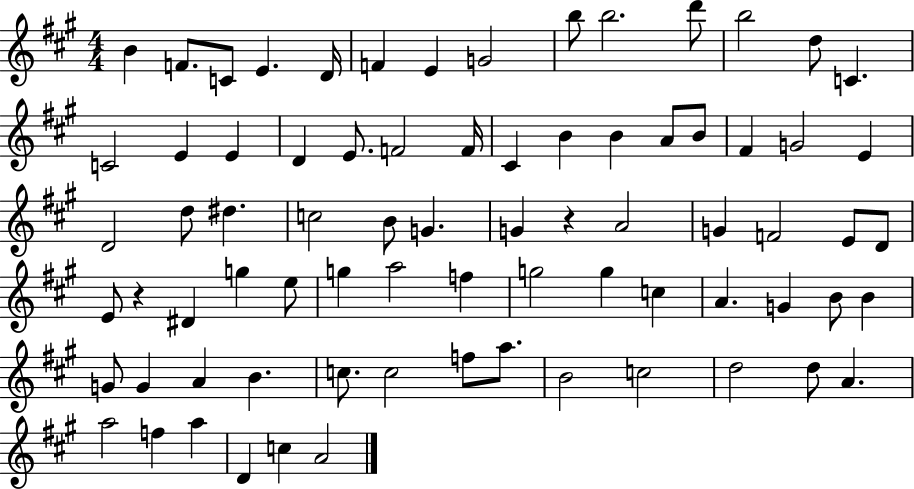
X:1
T:
M:4/4
L:1/8
K:A
B2 =F3/2 =C E3 D/2 | =F2 E2 =G4 | b b6 d' | b4 d =C3 |
=C4 E2 E2 | D2 E3/2 =F4 =F/2 | C2 B2 B2 A B | F2 =G4 E2 |
D4 d ^d3 | =c4 B =G3 | =G2 z2 A4 | =G2 =F4 E D |
E z2 ^D2 =g2 e | =g2 a4 =f2 | =g4 =g2 =c2 | A3 =G2 B B2 |
=G =G2 A2 B3 | =c3/2 =c4 =f a3/2 | B4 =c4 | d4 d A3 |
a4 =f2 a2 | D2 =c2 A4 |]